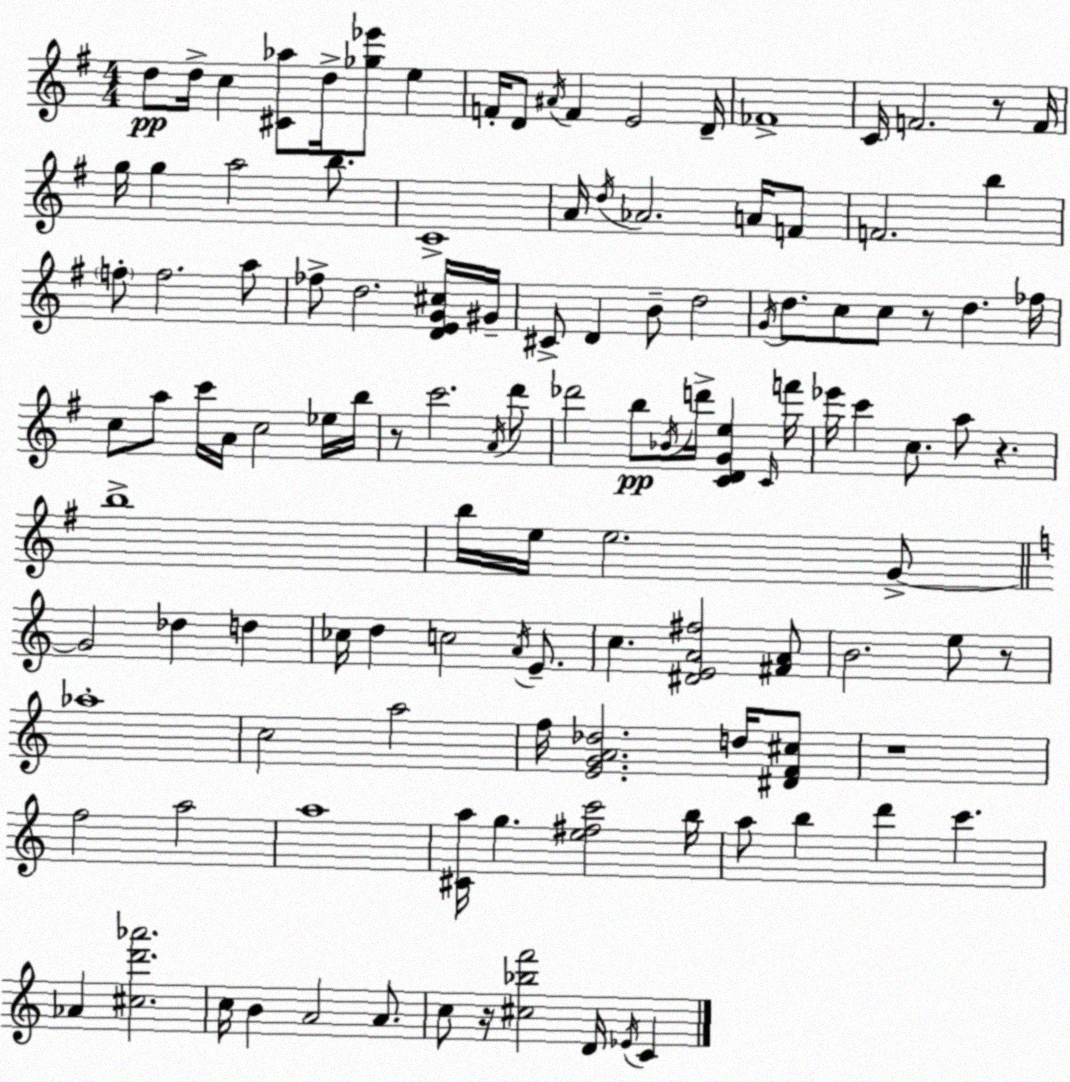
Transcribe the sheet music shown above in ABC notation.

X:1
T:
M:4/4
L:1/8
K:G
!pp!d !accent!d/2 c2 [^C_a] !accent!d/2 [_g_e'] =e2 | .=F/2 D {/^A/2} =F2 E4 !tenuto!D/2 | !accent!_F8 | C/2 =F6 z =F/2 |
g/2 g2 a4 b3/2 | !accent!C8 | A/2 {/d/2} _A6 =A/2 =F | =F6 b2 |
.=f =f6 a | !accent!_f d6 [DEG^c]/2 !tenuto!^G/2 | !accent!^C D2 !tenuto!B d4 | {/G/2} d3/2 c c z d3 _f/2 |
c a c'/2 A/2 c4 _e/2 b/2 | z c'6 {/A/2} d' | _d'4 !pp!b {/_B/2} !accent!=d'/2 [C=DGe]2 {C/2} =f'/2 | _e'/2 c'2 c3/2 a z3 |
!accent!b8 | b/2 e/2 e6 !accent!G- ||
K:C
G4 _d2 =d2 | _c/2 d2 =c4 {/A/2} !tenuto!E3/2 | c3 [^DEA^f]4 [^FA] | B6 e z |
._a8 | c4 a4 | f/2 [EGA_d]6 =d/2 [^DF^c] | z8 |
f4 a4 | a8 | [^Ca]/2 g3 [e^f=c']4 b/2 | a b2 d'2 c'3 |
_A2 [^cd'_a']6 | c/2 B2 A4 A3/2 | c z/2 [^c_bf']4 D/2 {/_E/2} =C2 |]